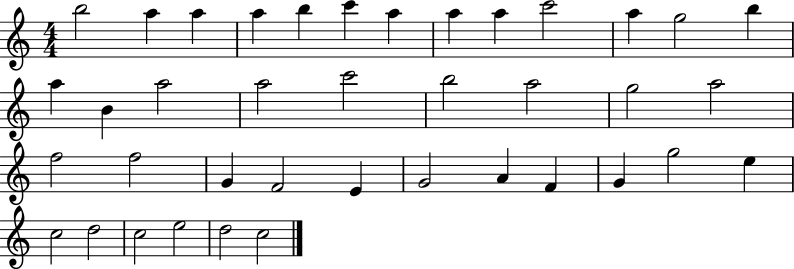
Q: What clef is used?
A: treble